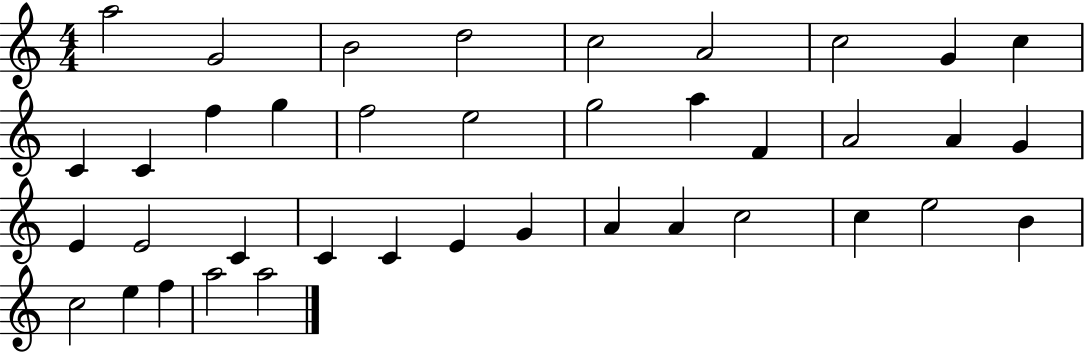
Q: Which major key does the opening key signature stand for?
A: C major